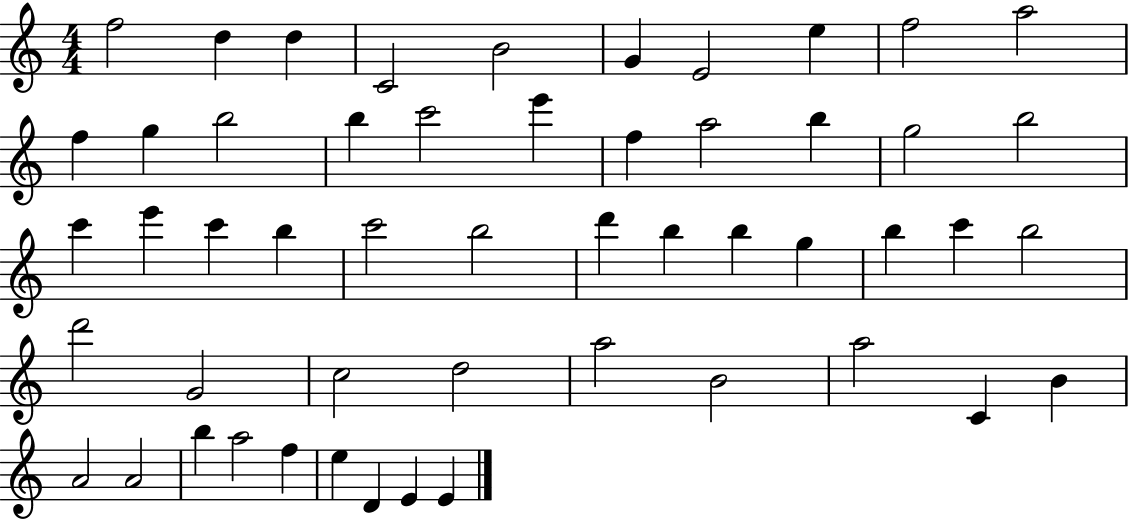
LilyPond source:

{
  \clef treble
  \numericTimeSignature
  \time 4/4
  \key c \major
  f''2 d''4 d''4 | c'2 b'2 | g'4 e'2 e''4 | f''2 a''2 | \break f''4 g''4 b''2 | b''4 c'''2 e'''4 | f''4 a''2 b''4 | g''2 b''2 | \break c'''4 e'''4 c'''4 b''4 | c'''2 b''2 | d'''4 b''4 b''4 g''4 | b''4 c'''4 b''2 | \break d'''2 g'2 | c''2 d''2 | a''2 b'2 | a''2 c'4 b'4 | \break a'2 a'2 | b''4 a''2 f''4 | e''4 d'4 e'4 e'4 | \bar "|."
}